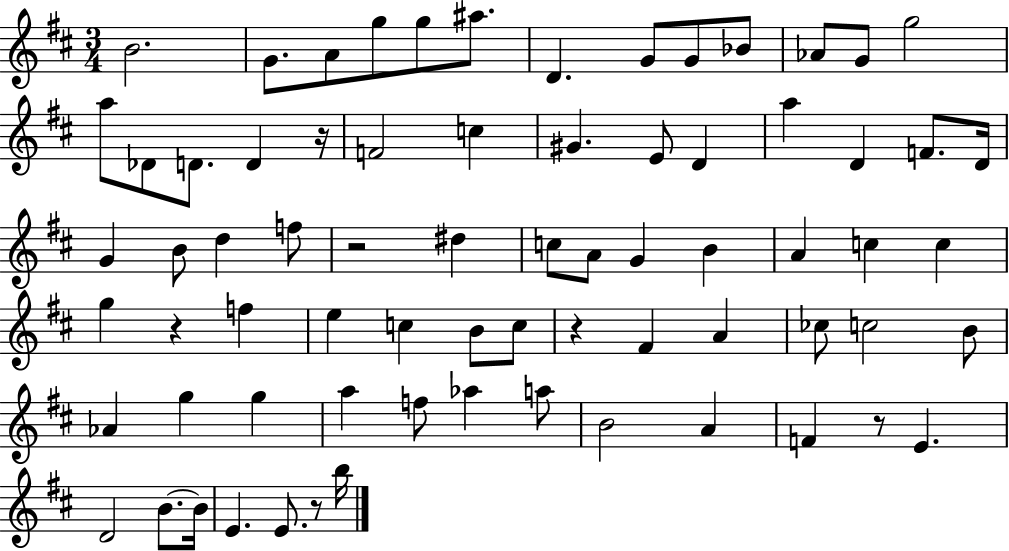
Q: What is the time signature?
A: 3/4